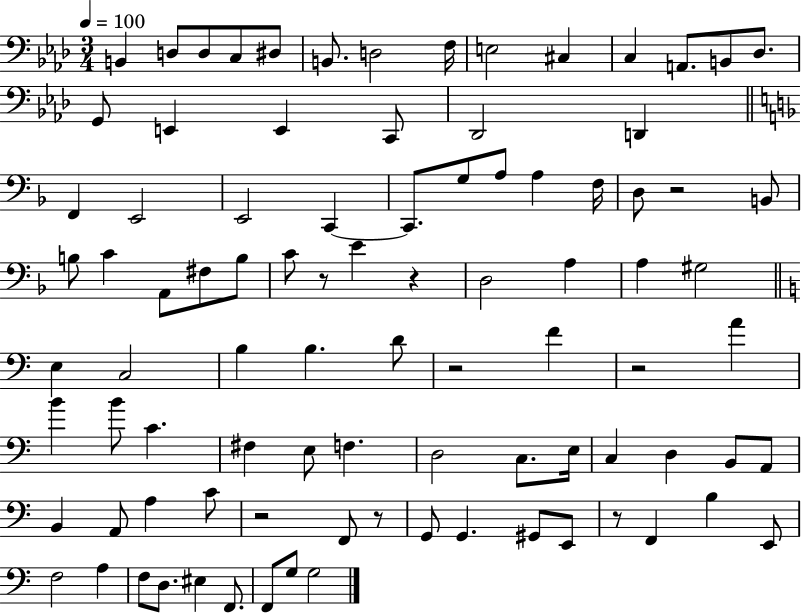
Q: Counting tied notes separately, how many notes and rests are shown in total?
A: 91